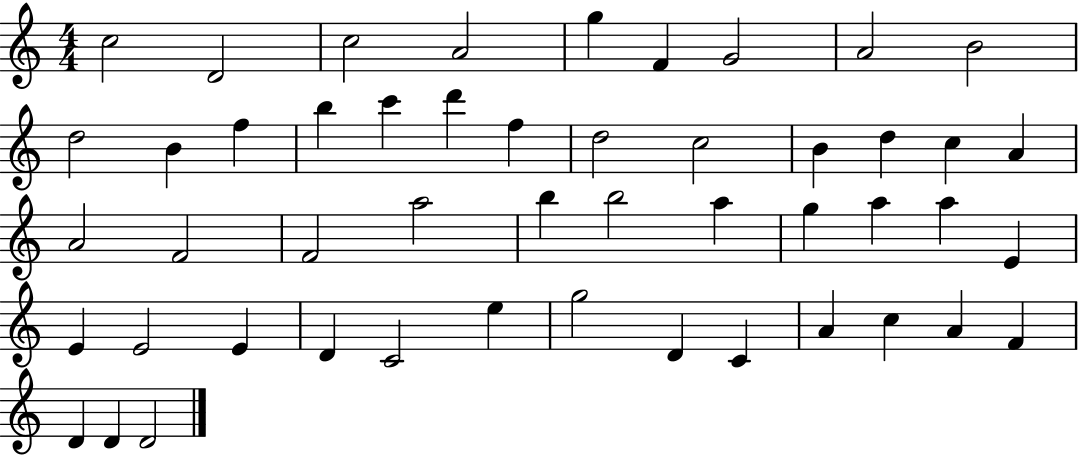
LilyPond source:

{
  \clef treble
  \numericTimeSignature
  \time 4/4
  \key c \major
  c''2 d'2 | c''2 a'2 | g''4 f'4 g'2 | a'2 b'2 | \break d''2 b'4 f''4 | b''4 c'''4 d'''4 f''4 | d''2 c''2 | b'4 d''4 c''4 a'4 | \break a'2 f'2 | f'2 a''2 | b''4 b''2 a''4 | g''4 a''4 a''4 e'4 | \break e'4 e'2 e'4 | d'4 c'2 e''4 | g''2 d'4 c'4 | a'4 c''4 a'4 f'4 | \break d'4 d'4 d'2 | \bar "|."
}